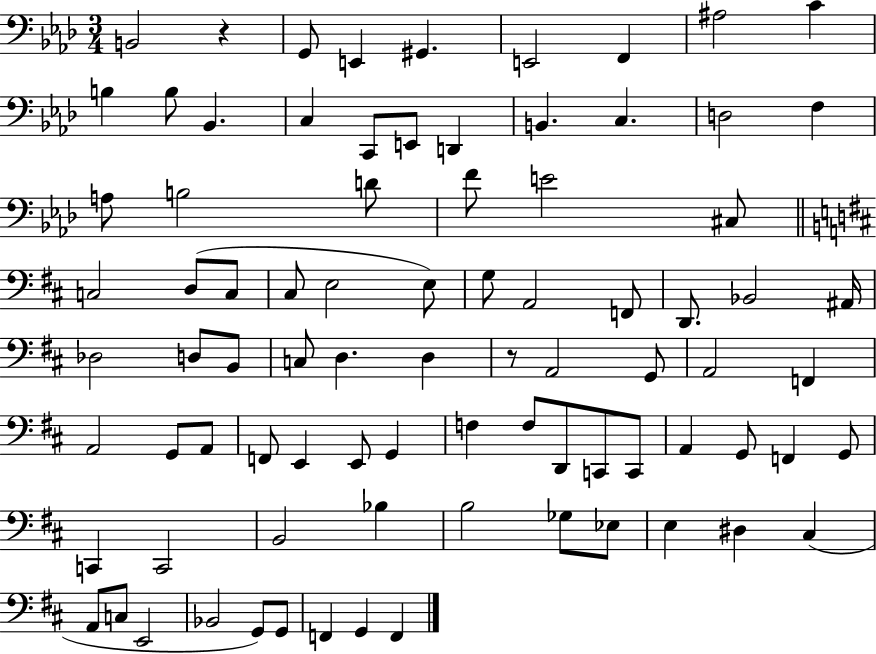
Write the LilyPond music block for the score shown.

{
  \clef bass
  \numericTimeSignature
  \time 3/4
  \key aes \major
  b,2 r4 | g,8 e,4 gis,4. | e,2 f,4 | ais2 c'4 | \break b4 b8 bes,4. | c4 c,8 e,8 d,4 | b,4. c4. | d2 f4 | \break a8 b2 d'8 | f'8 e'2 cis8 | \bar "||" \break \key d \major c2 d8( c8 | cis8 e2 e8) | g8 a,2 f,8 | d,8. bes,2 ais,16 | \break des2 d8 b,8 | c8 d4. d4 | r8 a,2 g,8 | a,2 f,4 | \break a,2 g,8 a,8 | f,8 e,4 e,8 g,4 | f4 f8 d,8 c,8 c,8 | a,4 g,8 f,4 g,8 | \break c,4 c,2 | b,2 bes4 | b2 ges8 ees8 | e4 dis4 cis4( | \break a,8 c8 e,2 | bes,2 g,8) g,8 | f,4 g,4 f,4 | \bar "|."
}